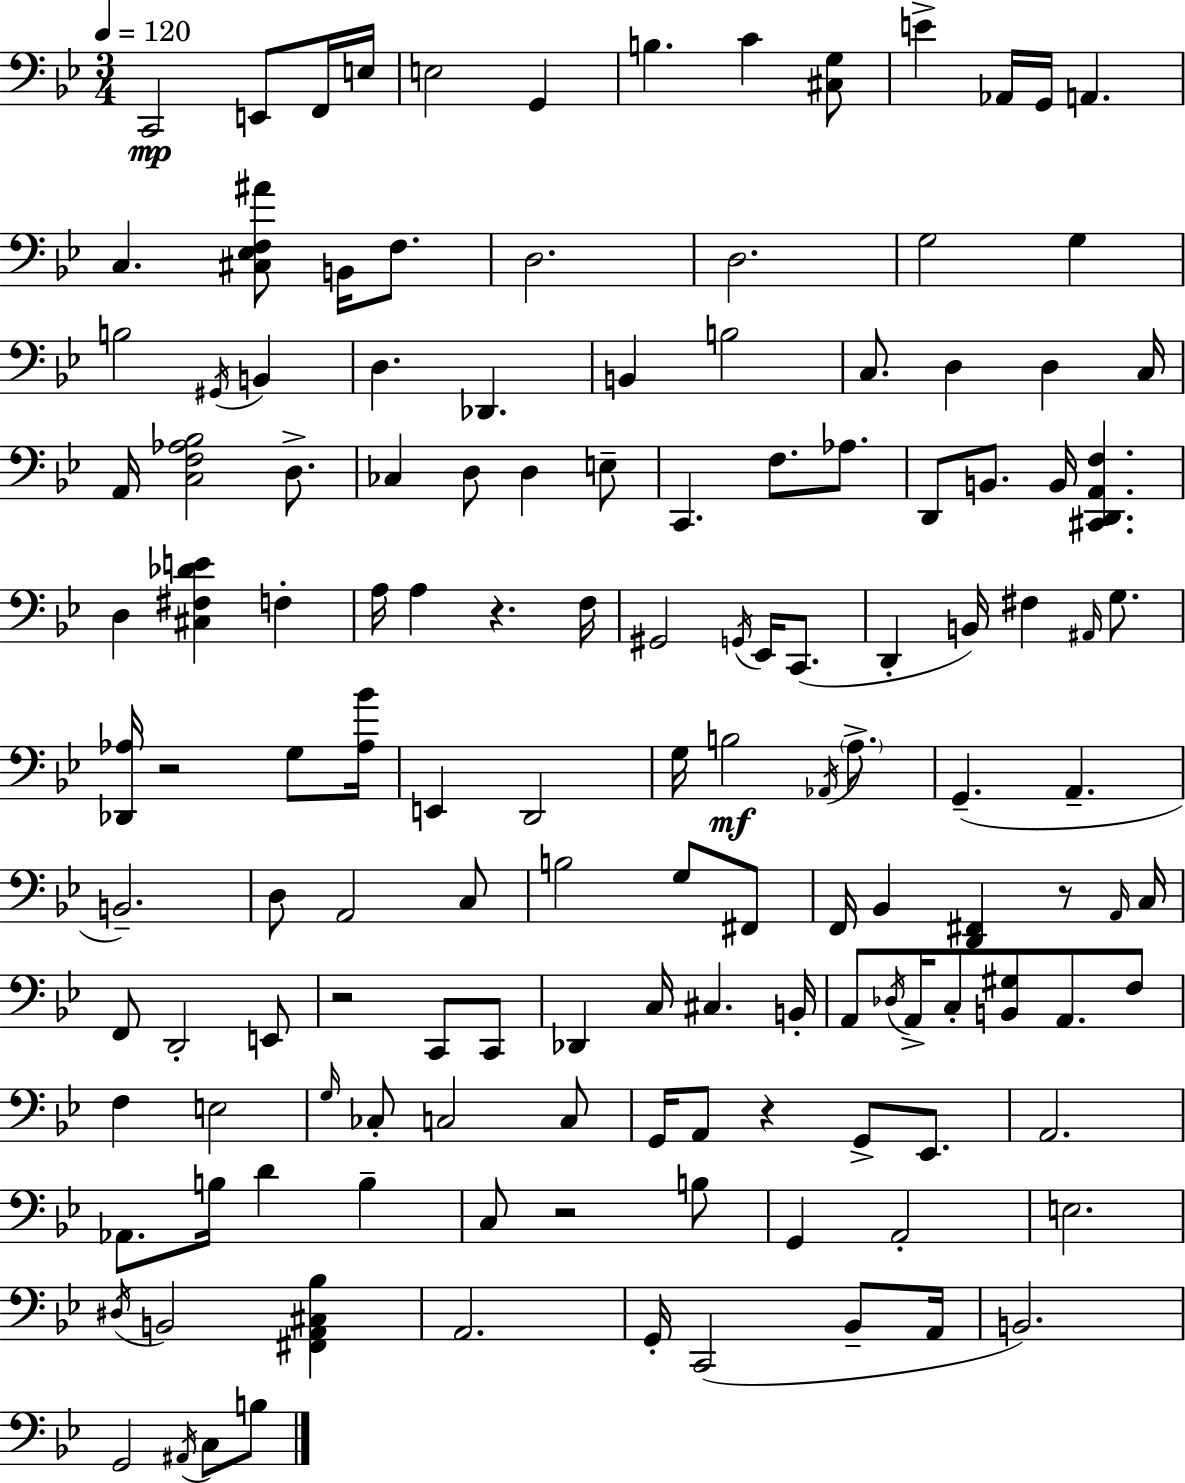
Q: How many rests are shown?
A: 6